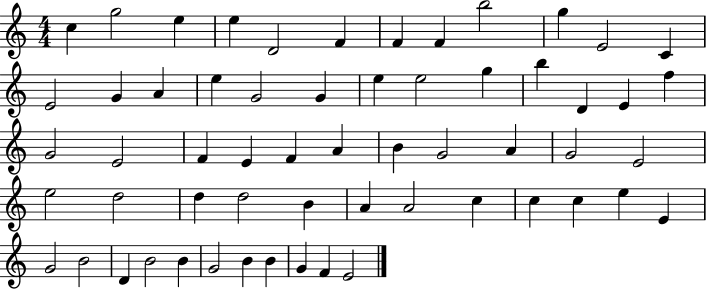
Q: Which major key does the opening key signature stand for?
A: C major